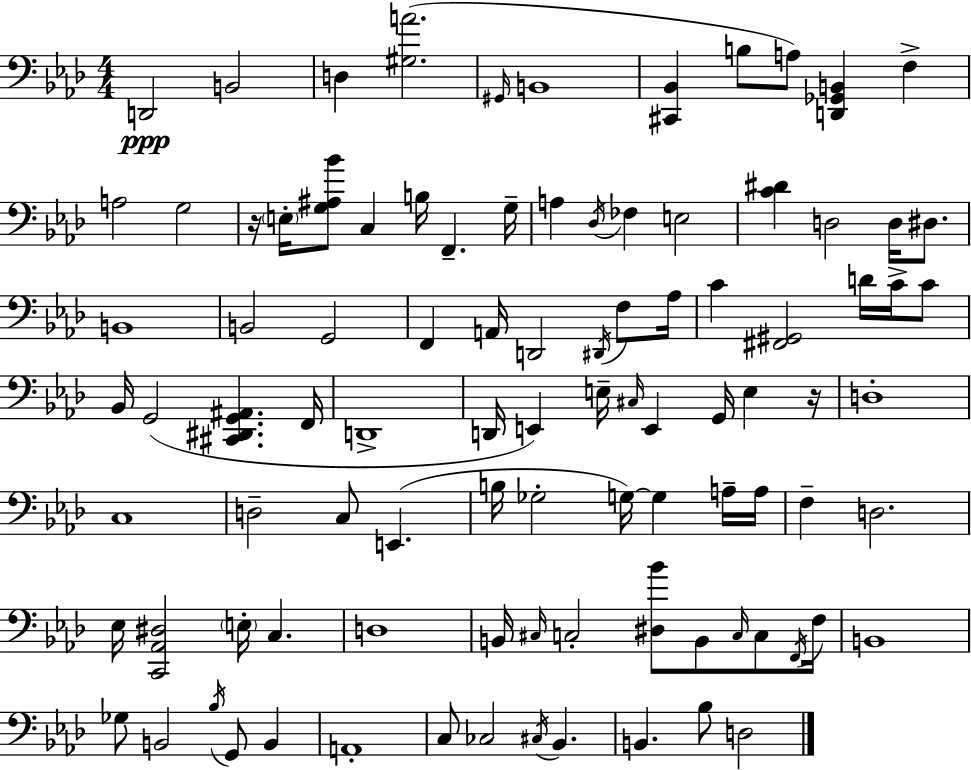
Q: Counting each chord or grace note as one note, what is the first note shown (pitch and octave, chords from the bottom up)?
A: D2